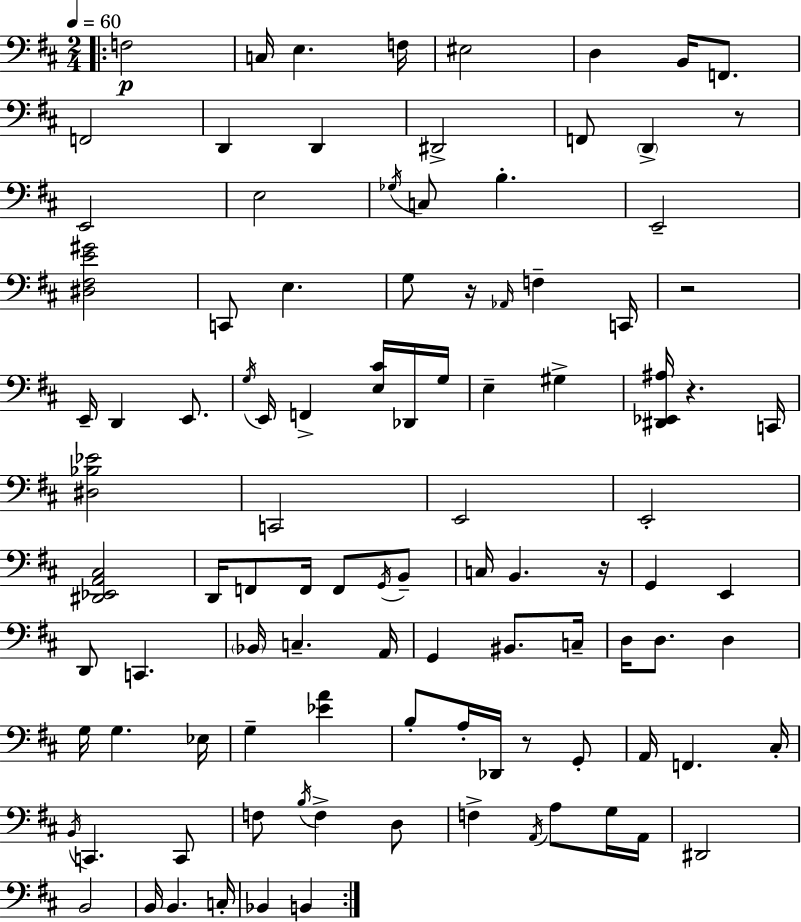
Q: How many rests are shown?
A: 6